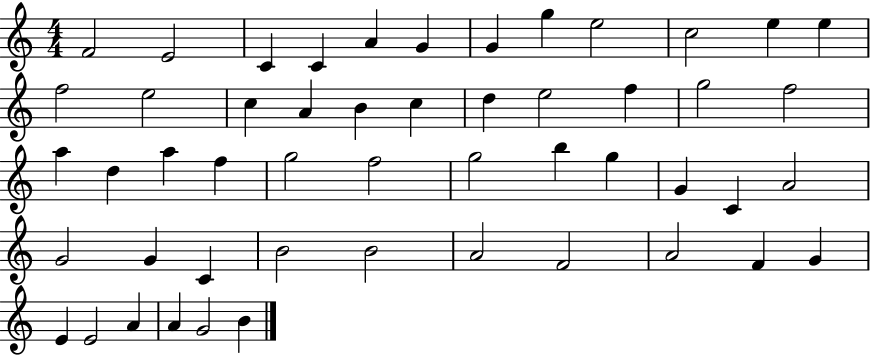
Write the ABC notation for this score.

X:1
T:
M:4/4
L:1/8
K:C
F4 E4 | C2 C2 A2 G2 | G2 g2 e4 | c4 e2 e2 |
f4 e4 | c2 A2 B2 c2 | d2 e4 f2 | g4 f4 |
a2 d2 a2 f2 | g4 f4 | g4 b2 g2 | G2 C2 A4 |
G4 G2 C2 | B4 B4 | A4 F4 | A4 F2 G2 |
E2 E4 A2 | A2 G4 B2 |]